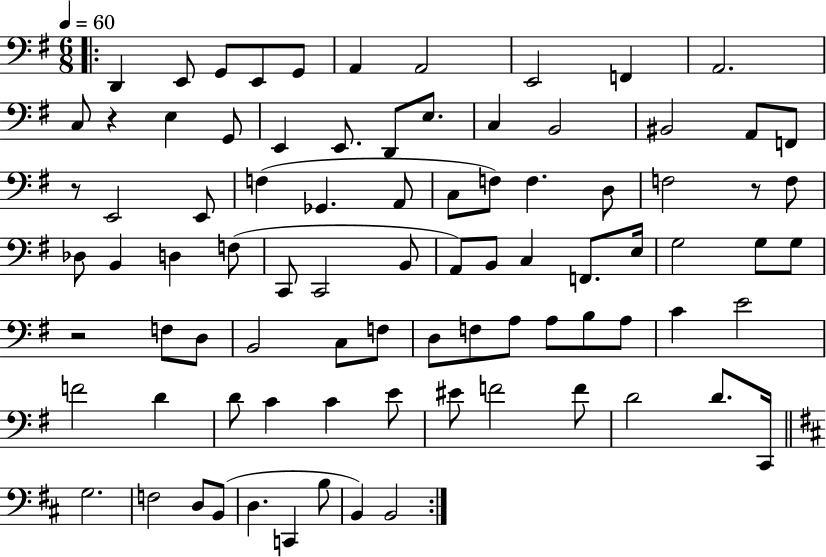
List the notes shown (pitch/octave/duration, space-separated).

D2/q E2/e G2/e E2/e G2/e A2/q A2/h E2/h F2/q A2/h. C3/e R/q E3/q G2/e E2/q E2/e. D2/e E3/e. C3/q B2/h B#2/h A2/e F2/e R/e E2/h E2/e F3/q Gb2/q. A2/e C3/e F3/e F3/q. D3/e F3/h R/e F3/e Db3/e B2/q D3/q F3/e C2/e C2/h B2/e A2/e B2/e C3/q F2/e. E3/s G3/h G3/e G3/e R/h F3/e D3/e B2/h C3/e F3/e D3/e F3/e A3/e A3/e B3/e A3/e C4/q E4/h F4/h D4/q D4/e C4/q C4/q E4/e E#4/e F4/h F4/e D4/h D4/e. C2/s G3/h. F3/h D3/e B2/e D3/q. C2/q B3/e B2/q B2/h